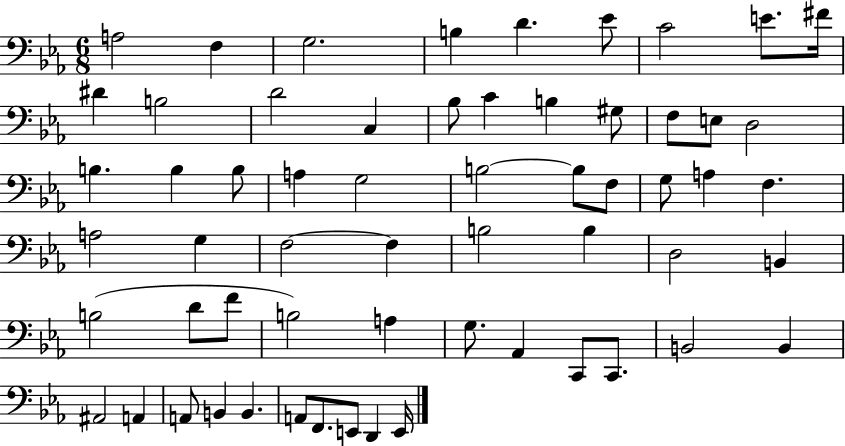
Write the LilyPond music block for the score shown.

{
  \clef bass
  \numericTimeSignature
  \time 6/8
  \key ees \major
  a2 f4 | g2. | b4 d'4. ees'8 | c'2 e'8. fis'16 | \break dis'4 b2 | d'2 c4 | bes8 c'4 b4 gis8 | f8 e8 d2 | \break b4. b4 b8 | a4 g2 | b2~ b8 f8 | g8 a4 f4. | \break a2 g4 | f2~ f4 | b2 b4 | d2 b,4 | \break b2( d'8 f'8 | b2) a4 | g8. aes,4 c,8 c,8. | b,2 b,4 | \break ais,2 a,4 | a,8 b,4 b,4. | a,8 f,8. e,8 d,4 e,16 | \bar "|."
}